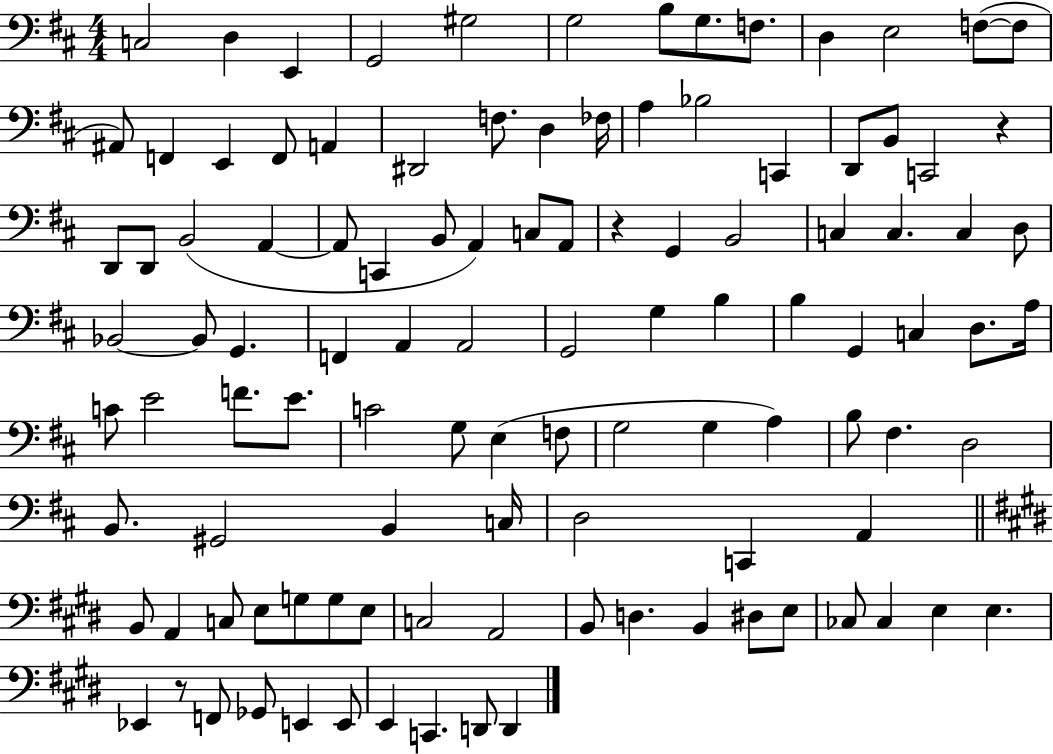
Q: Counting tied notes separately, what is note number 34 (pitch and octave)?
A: C2